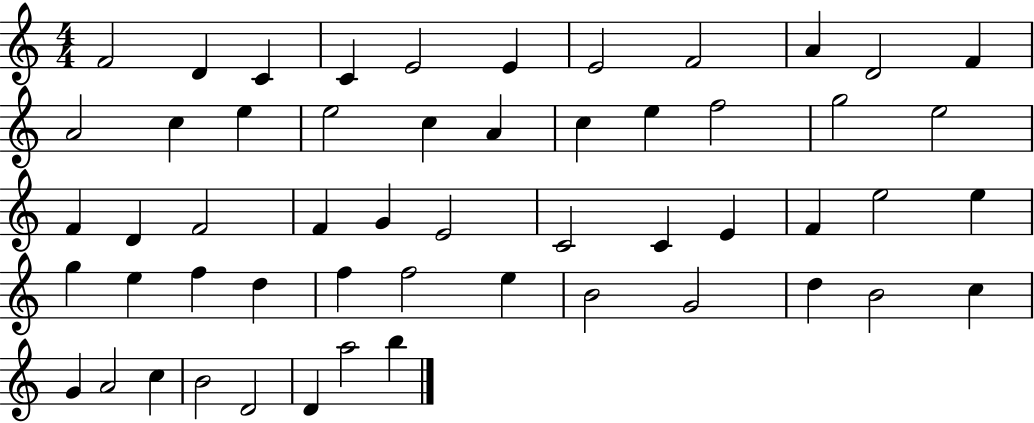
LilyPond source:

{
  \clef treble
  \numericTimeSignature
  \time 4/4
  \key c \major
  f'2 d'4 c'4 | c'4 e'2 e'4 | e'2 f'2 | a'4 d'2 f'4 | \break a'2 c''4 e''4 | e''2 c''4 a'4 | c''4 e''4 f''2 | g''2 e''2 | \break f'4 d'4 f'2 | f'4 g'4 e'2 | c'2 c'4 e'4 | f'4 e''2 e''4 | \break g''4 e''4 f''4 d''4 | f''4 f''2 e''4 | b'2 g'2 | d''4 b'2 c''4 | \break g'4 a'2 c''4 | b'2 d'2 | d'4 a''2 b''4 | \bar "|."
}